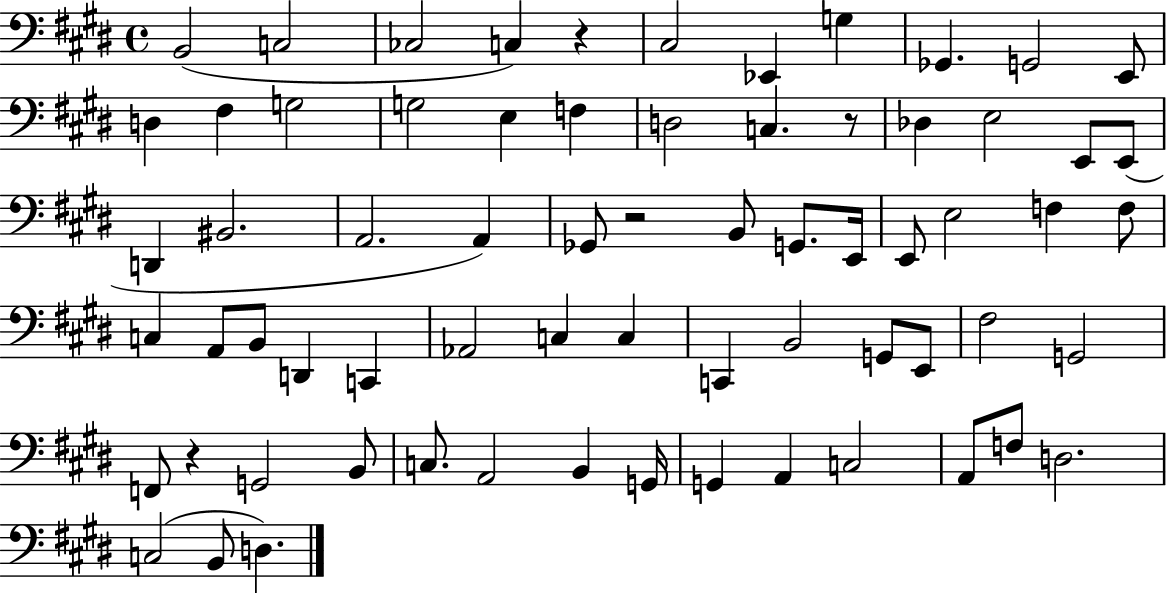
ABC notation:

X:1
T:
M:C
L:1/8
K:E clef=bass
(B,,4 =C,4 | _C,4 =C,2) z2 | C,4 _E,,2 =G,2 | _G,,3 =G,,4 E,, |
=D,2 F,2 =G,4 | =G,4 E,2 =F,2 | =D,4 =C,3 z | _D,2 E,4 E,, (E,, |
=D,,2 ^B,,6 | A,,6 A,,2) | _G,, z4 B,, =G,,3/2 E,,/2 | E,, E,4 =F,2 =F, |
=C,2 A,, B,, =D,,2 =C,,2 | _A,,4 =C,2 =C,2 | =C,,2 B,,4 =G,, E,, | F,4 =G,,4 |
=F,, z2 =G,,4 B,, | =C,3/2 A,,4 B,,2 =G,,/2 | =G,,2 A,,2 =C,4 | A,, =F, =D,6 |
(=C,4 B,, =D,3) |]